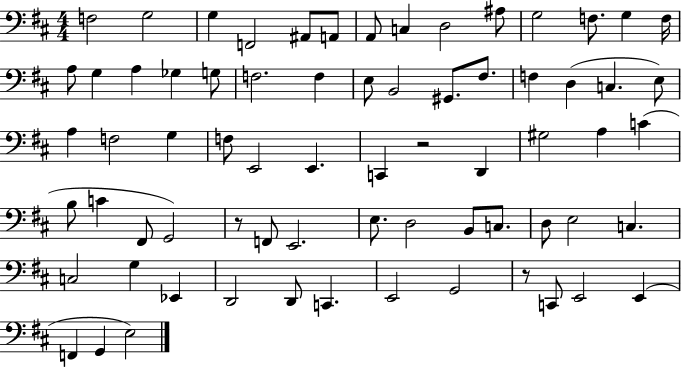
X:1
T:
M:4/4
L:1/8
K:D clef=bass
=F,4 G,4 | G,2 =F,,4 ^A,, =A,, | A,, =C,2 D,4 ^A, | G,4 =F,3/2 G,2 =F,/2 |
A, G,2 A,2 _G,2 =G, | =F,6 =F,2 | E, B,,4 ^G,,3/2 F,3/2 | =F,2 (D,2 =C,3 E,) |
A,2 =F,4 G,2 | =F, E,,4 E,,3 | =C,,2 z4 D,,2 | ^G,4 A,2 (=C2 |
B, =C2 F,, G,,4) | z =F,, E,,6 | E,3/2 D,4 B,, =C,3/2 | D, E,4 =C,3 |
=C,4 G,2 _E,,2 | D,,4 D,, =C,,3 | E,,4 G,,4 | z =C,, E,,4 (E,,2 |
=F,,2 G,,2 E,4) |]